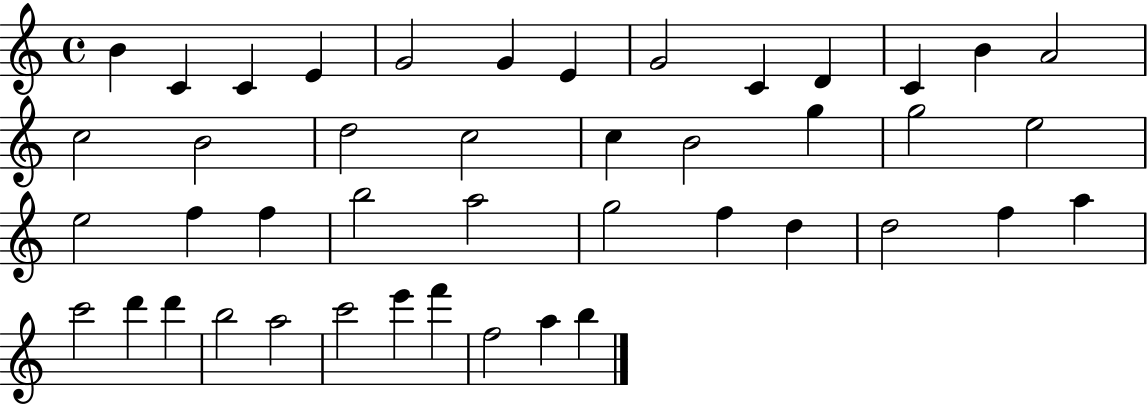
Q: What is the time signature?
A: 4/4